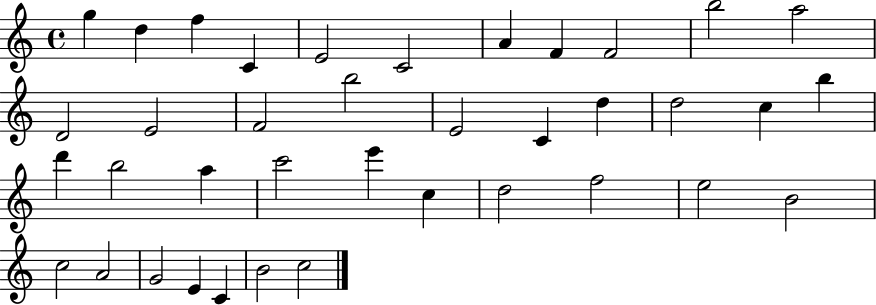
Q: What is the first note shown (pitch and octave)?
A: G5